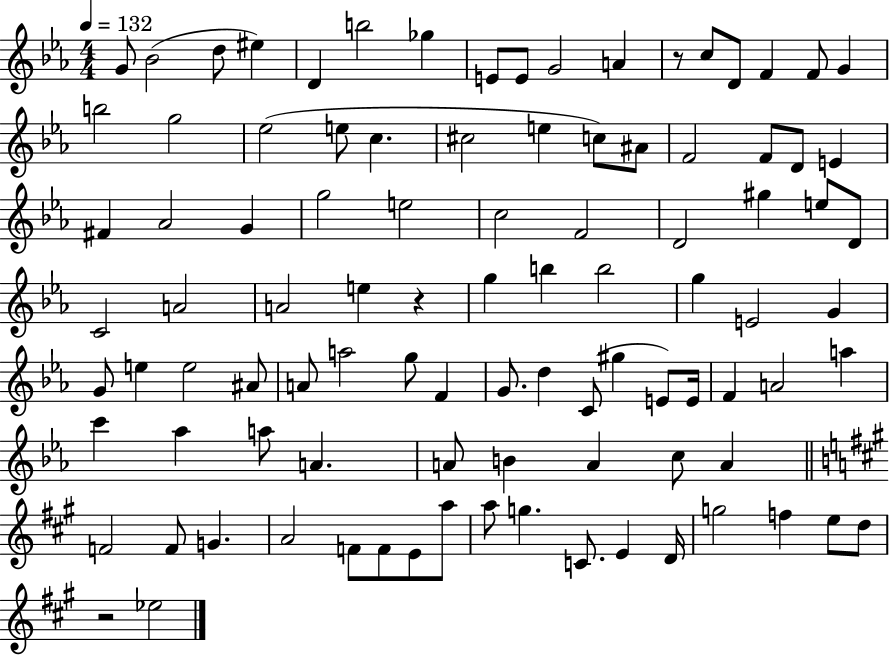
G4/e Bb4/h D5/e E#5/q D4/q B5/h Gb5/q E4/e E4/e G4/h A4/q R/e C5/e D4/e F4/q F4/e G4/q B5/h G5/h Eb5/h E5/e C5/q. C#5/h E5/q C5/e A#4/e F4/h F4/e D4/e E4/q F#4/q Ab4/h G4/q G5/h E5/h C5/h F4/h D4/h G#5/q E5/e D4/e C4/h A4/h A4/h E5/q R/q G5/q B5/q B5/h G5/q E4/h G4/q G4/e E5/q E5/h A#4/e A4/e A5/h G5/e F4/q G4/e. D5/q C4/e G#5/q E4/e E4/s F4/q A4/h A5/q C6/q Ab5/q A5/e A4/q. A4/e B4/q A4/q C5/e A4/q F4/h F4/e G4/q. A4/h F4/e F4/e E4/e A5/e A5/e G5/q. C4/e. E4/q D4/s G5/h F5/q E5/e D5/e R/h Eb5/h